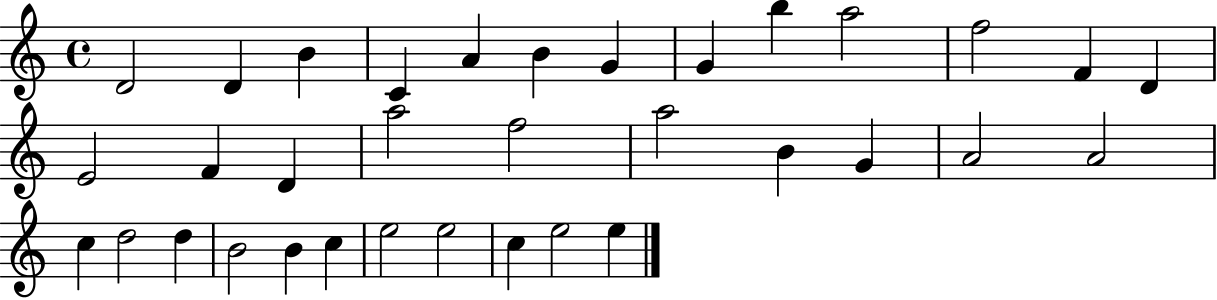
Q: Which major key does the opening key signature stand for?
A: C major